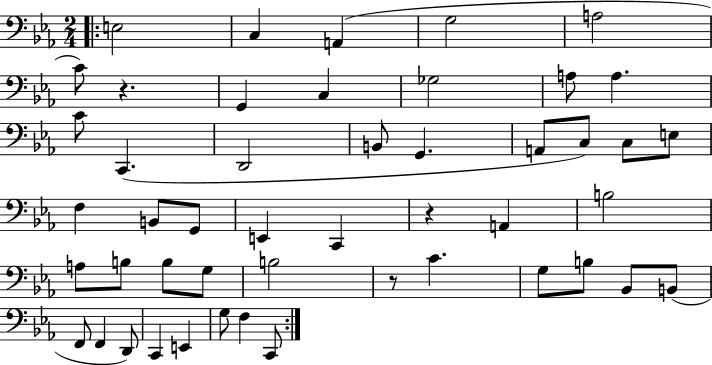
E3/h C3/q A2/q G3/h A3/h C4/e R/q. G2/q C3/q Gb3/h A3/e A3/q. C4/e C2/q. D2/h B2/e G2/q. A2/e C3/e C3/e E3/e F3/q B2/e G2/e E2/q C2/q R/q A2/q B3/h A3/e B3/e B3/e G3/e B3/h R/e C4/q. G3/e B3/e Bb2/e B2/e F2/e F2/q D2/e C2/q E2/q G3/e F3/q C2/e